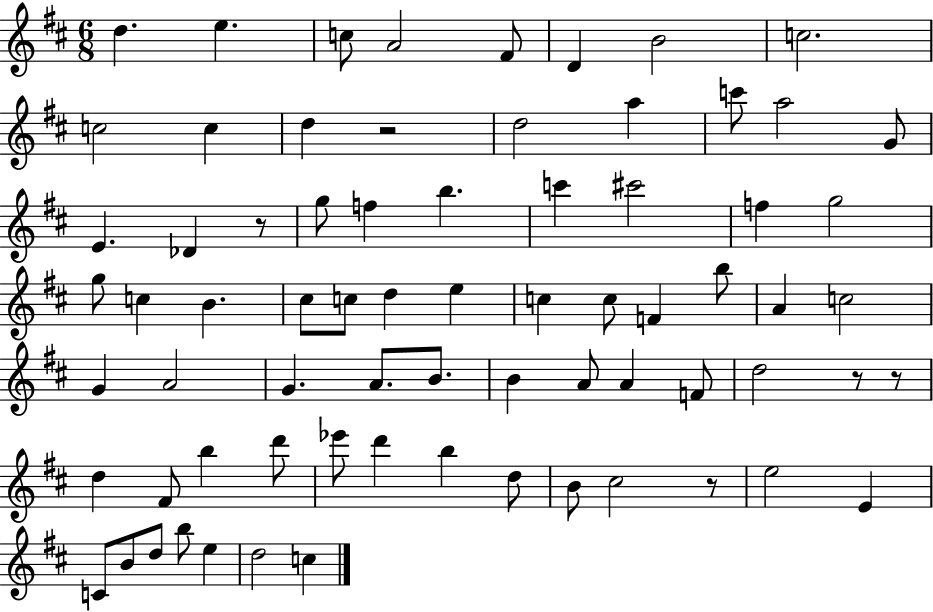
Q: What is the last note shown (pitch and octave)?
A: C5